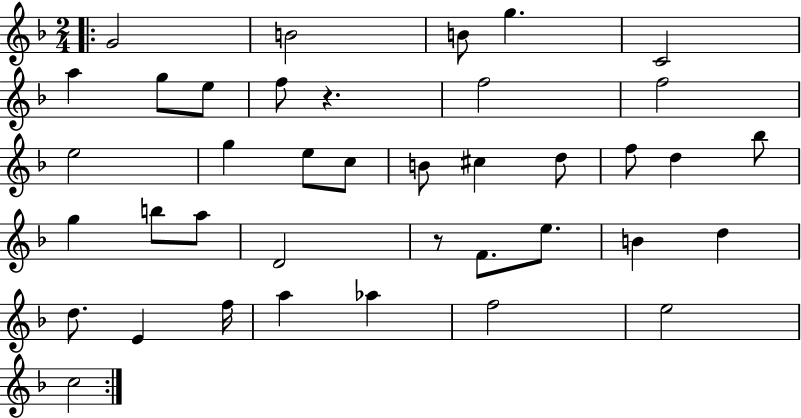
X:1
T:
M:2/4
L:1/8
K:F
|: G4 | =B4 | =B g3 | C4 |
a2 g e | f z3 | f4 | f4 |
e4 | g2 e c | =B ^c2 d | f d2 b |
g2 =b a | D4 | z F3/2 e3/2 | =B2 d2 |
d3/2 E2 f/2 | a2 _a2 | f4 | e4 |
c4 :|